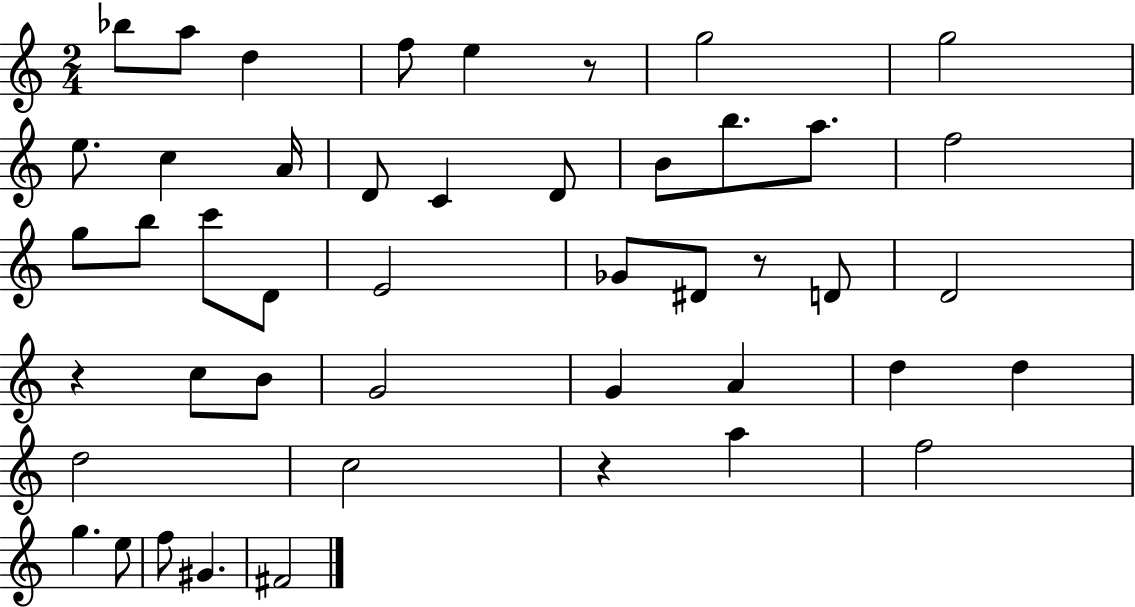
Bb5/e A5/e D5/q F5/e E5/q R/e G5/h G5/h E5/e. C5/q A4/s D4/e C4/q D4/e B4/e B5/e. A5/e. F5/h G5/e B5/e C6/e D4/e E4/h Gb4/e D#4/e R/e D4/e D4/h R/q C5/e B4/e G4/h G4/q A4/q D5/q D5/q D5/h C5/h R/q A5/q F5/h G5/q. E5/e F5/e G#4/q. F#4/h